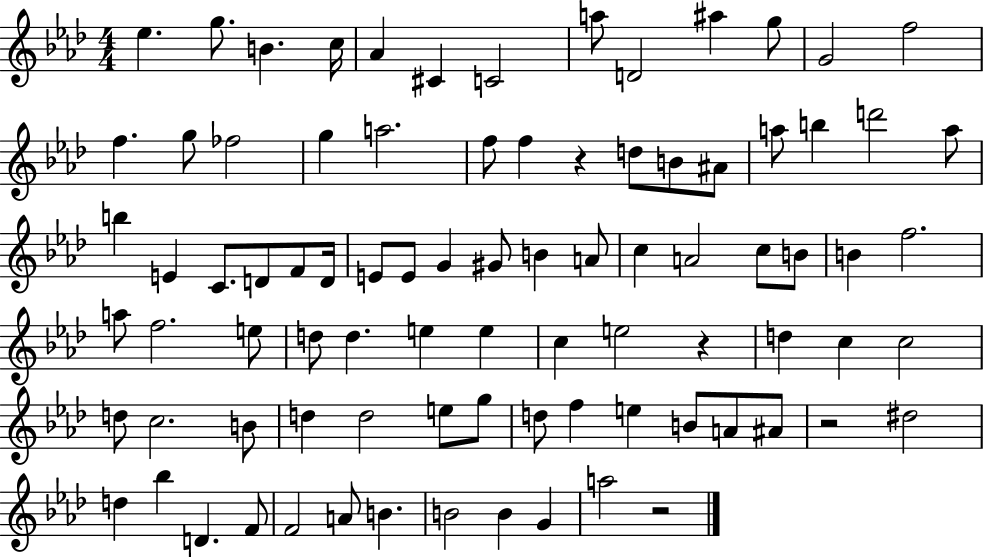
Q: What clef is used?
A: treble